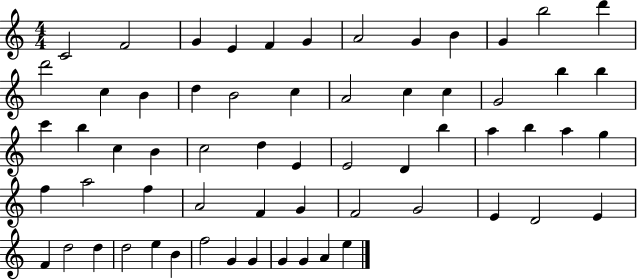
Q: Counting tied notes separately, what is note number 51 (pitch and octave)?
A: D5